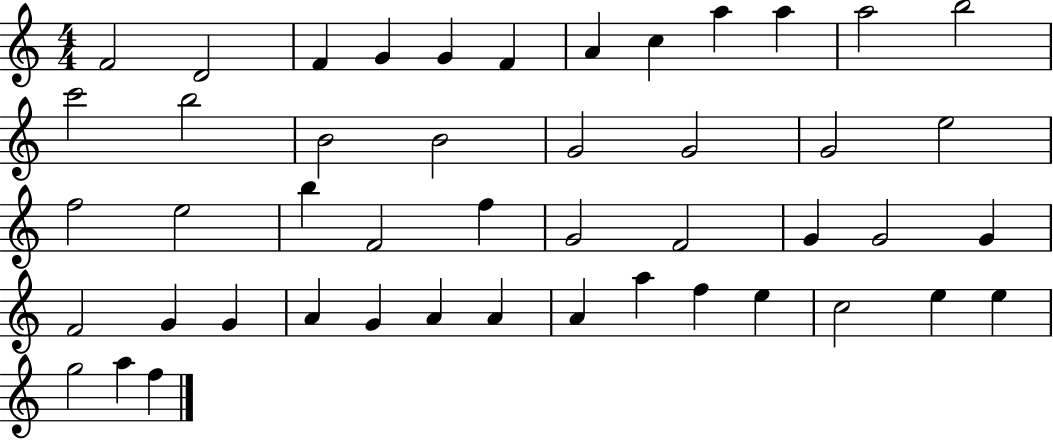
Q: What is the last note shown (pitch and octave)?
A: F5